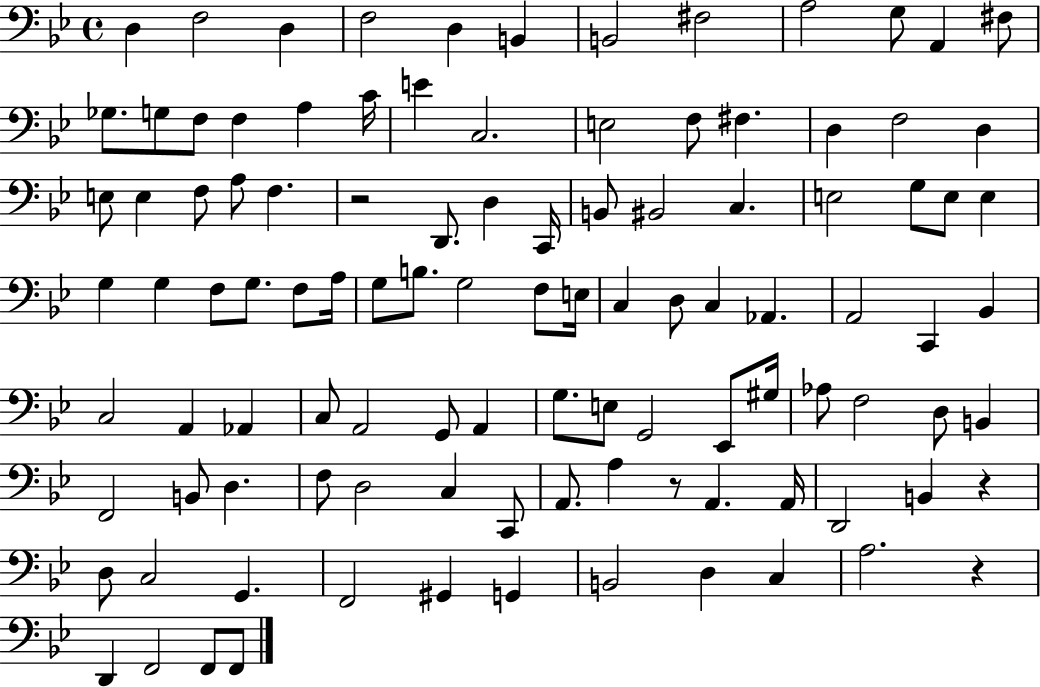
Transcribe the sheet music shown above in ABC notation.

X:1
T:
M:C
L:1/8
K:Bb clef=bass
D,2 F,4 D,2 | F,4 D,2 =B,,2 | =B,,4 ^F,4 | A,4 G, A,,2 ^F, |
_G,3/2 =G, F, F,2 A,2 C/2 | =E2 C,6 | =E,4 F, ^F,3 | D,2 F,4 D,2 |
=E, =E,2 F, A, F,3 | z4 D,,3/2 D,2 C,,/2 | =B,, ^B,,4 C,3 | =E,4 G, =E, =E,2 |
G,2 G,2 F, G,3/2 F, A,/2 | G, =B,3/2 G,4 F, =E,/2 | C,2 D, C,2 _A,,3 | A,,4 C,,2 B,,2 |
C,4 A,,2 _A,,2 | C, A,,4 G,, A,,2 | G,3/2 =E, G,,4 _E,, ^G,/2 | _A, F,4 D, =B,,2 |
F,,4 =B,, D,3 | F, D,4 C,2 C,, | A,,3/2 A,2 z A,,3 A,,/2 | D,,4 =B,,2 z2 |
D, C,4 G,,3 | F,,4 ^G,,2 =G,,2 | =B,,4 D,2 C,2 | A,6 z2 |
D,,2 F,,4 F,, F,, |]